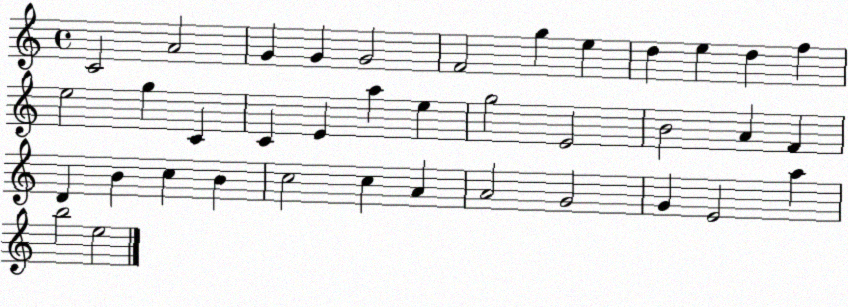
X:1
T:
M:C
L:1/8
K:C
C4 A4 | G2 G2 G4 | F4 g2 e2 | d2 e2 d2 f2 |
e4 g2 C2 | C2 E2 a2 e2 | g4 E4 | B4 A2 F2 |
D2 B2 c2 B2 | c4 c2 A2 | A4 G4 | G2 E4 a2 |
b4 e4 |]